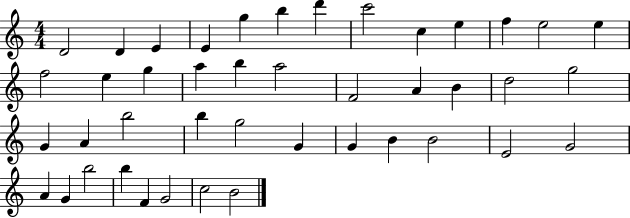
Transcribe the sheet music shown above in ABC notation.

X:1
T:
M:4/4
L:1/8
K:C
D4 D2 E2 | E2 g2 b2 d'2 | c'4 c2 e2 | f2 e4 e2 |
f4 e2 g2 | a2 b2 a4 | F4 A2 B2 | d4 g4 |
G2 A2 b4 | b2 g4 G2 | G2 B2 B4 | E4 G4 |
A2 G2 b4 | b2 F2 G4 | c4 B4 |]